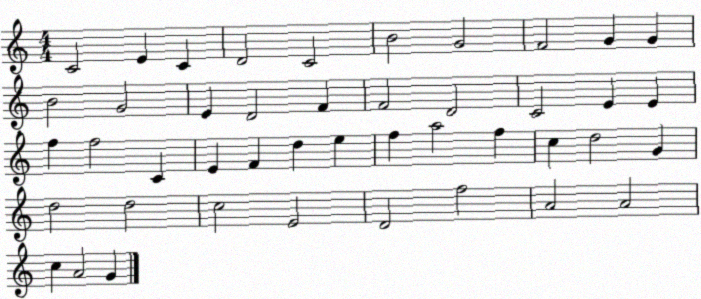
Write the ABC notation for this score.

X:1
T:
M:4/4
L:1/8
K:C
C4 E2 C2 | D4 C4 | B4 G4 | F4 G2 G2 |
B4 G4 | E2 D4 F2 | F4 D4 | C4 E2 E2 |
f2 f4 C2 | E2 F2 d2 e2 | f2 a4 f2 | c2 d4 G2 |
d4 d4 | c4 E4 | D4 f4 | A4 A4 |
c2 A4 G2 |]